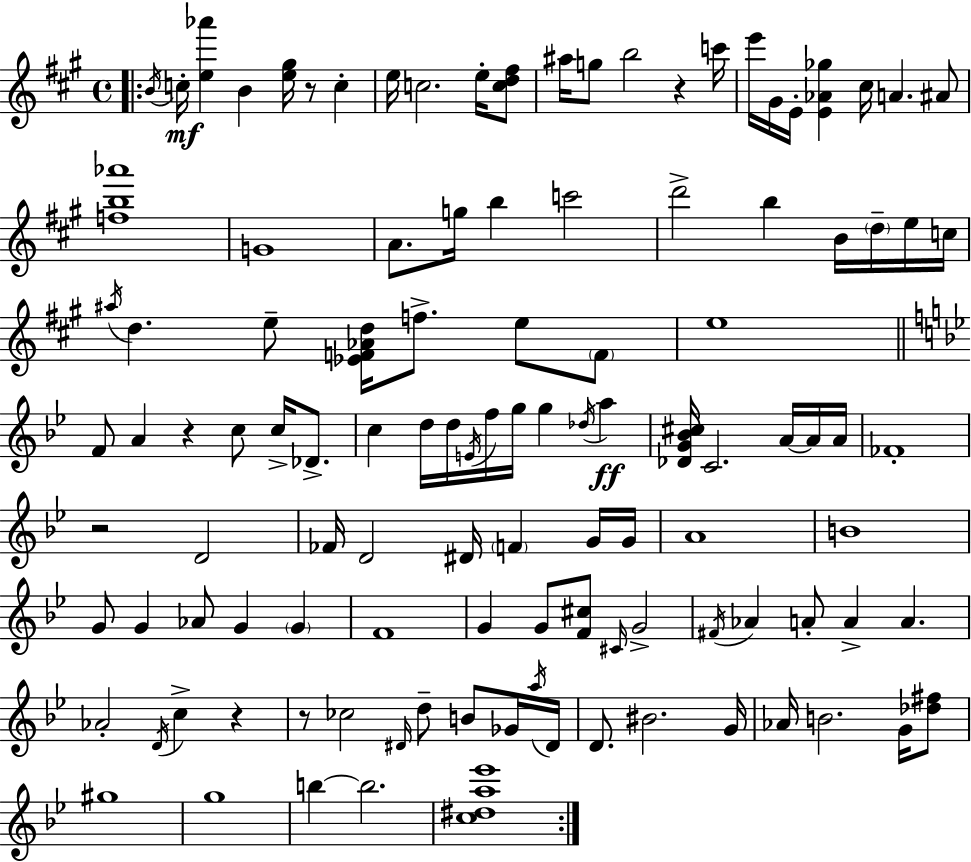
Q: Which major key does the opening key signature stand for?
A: A major